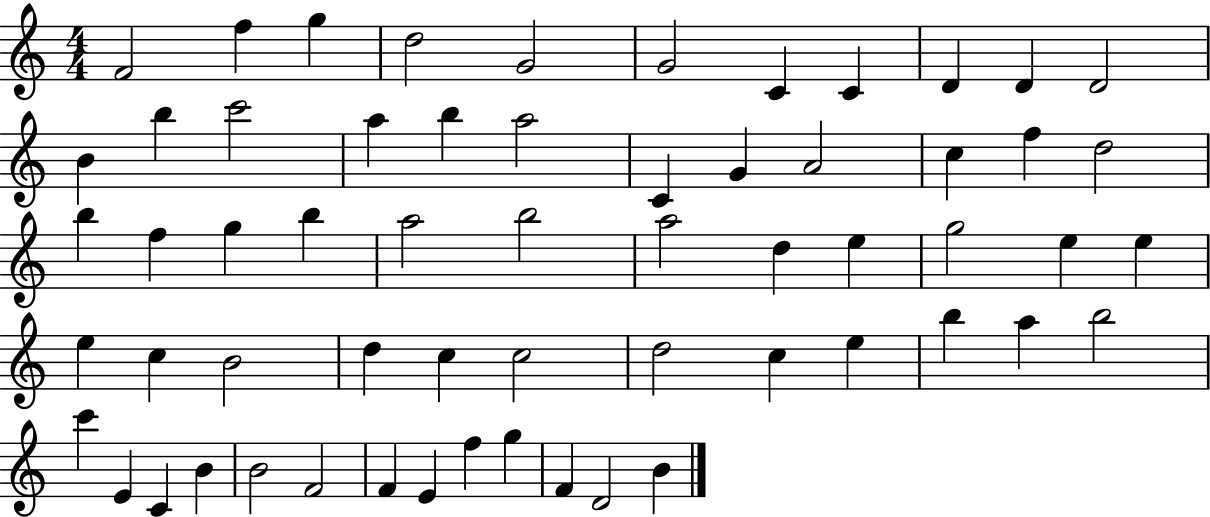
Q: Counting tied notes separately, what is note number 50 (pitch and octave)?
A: C4